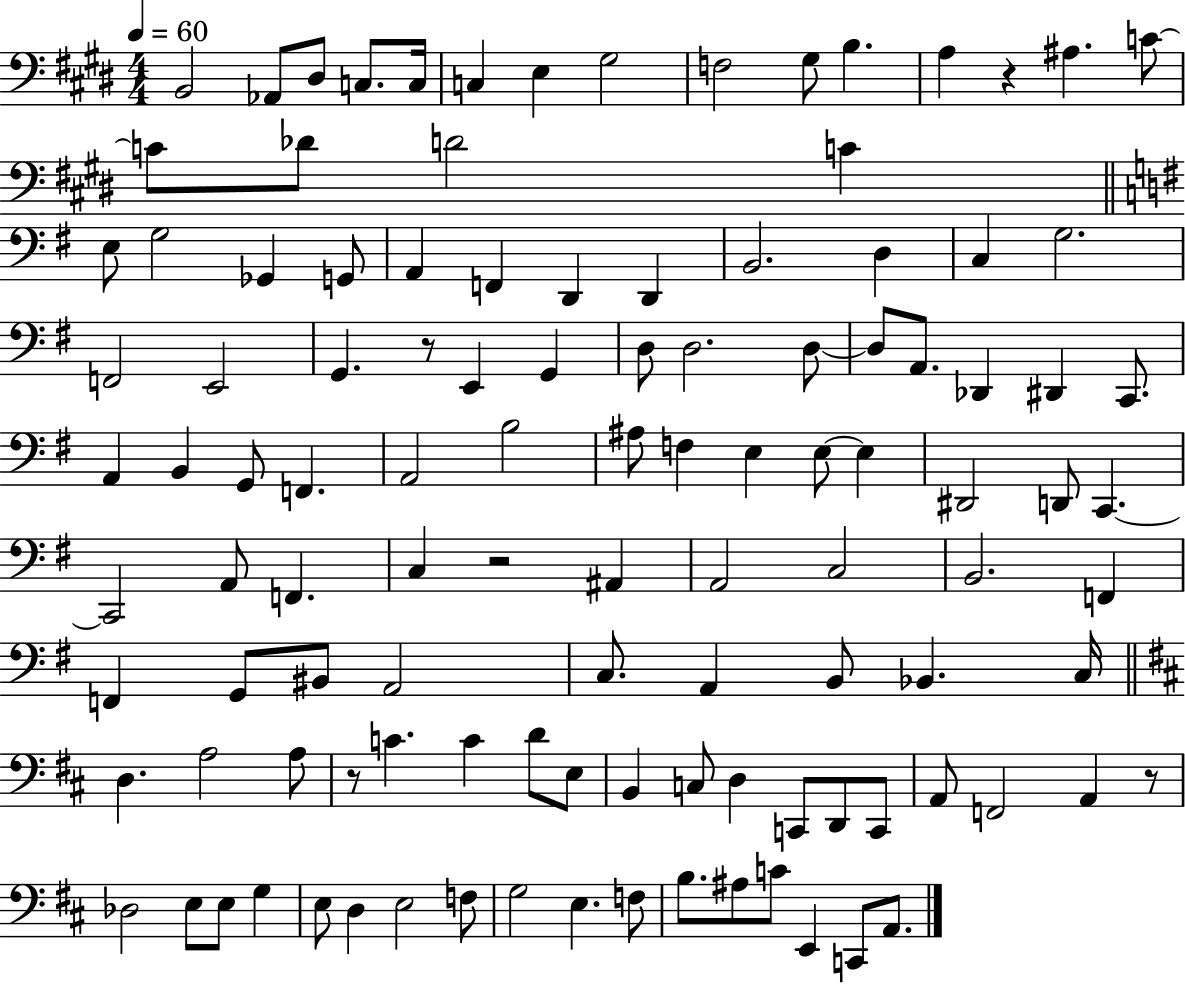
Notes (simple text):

B2/h Ab2/e D#3/e C3/e. C3/s C3/q E3/q G#3/h F3/h G#3/e B3/q. A3/q R/q A#3/q. C4/e C4/e Db4/e D4/h C4/q E3/e G3/h Gb2/q G2/e A2/q F2/q D2/q D2/q B2/h. D3/q C3/q G3/h. F2/h E2/h G2/q. R/e E2/q G2/q D3/e D3/h. D3/e D3/e A2/e. Db2/q D#2/q C2/e. A2/q B2/q G2/e F2/q. A2/h B3/h A#3/e F3/q E3/q E3/e E3/q D#2/h D2/e C2/q. C2/h A2/e F2/q. C3/q R/h A#2/q A2/h C3/h B2/h. F2/q F2/q G2/e B#2/e A2/h C3/e. A2/q B2/e Bb2/q. C3/s D3/q. A3/h A3/e R/e C4/q. C4/q D4/e E3/e B2/q C3/e D3/q C2/e D2/e C2/e A2/e F2/h A2/q R/e Db3/h E3/e E3/e G3/q E3/e D3/q E3/h F3/e G3/h E3/q. F3/e B3/e. A#3/e C4/e E2/q C2/e A2/e.